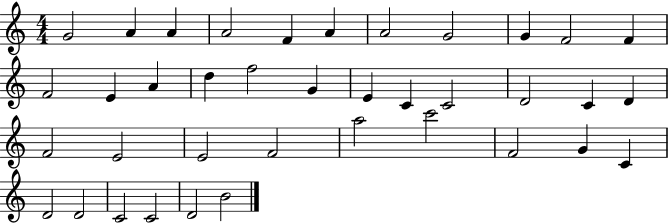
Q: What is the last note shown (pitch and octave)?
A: B4